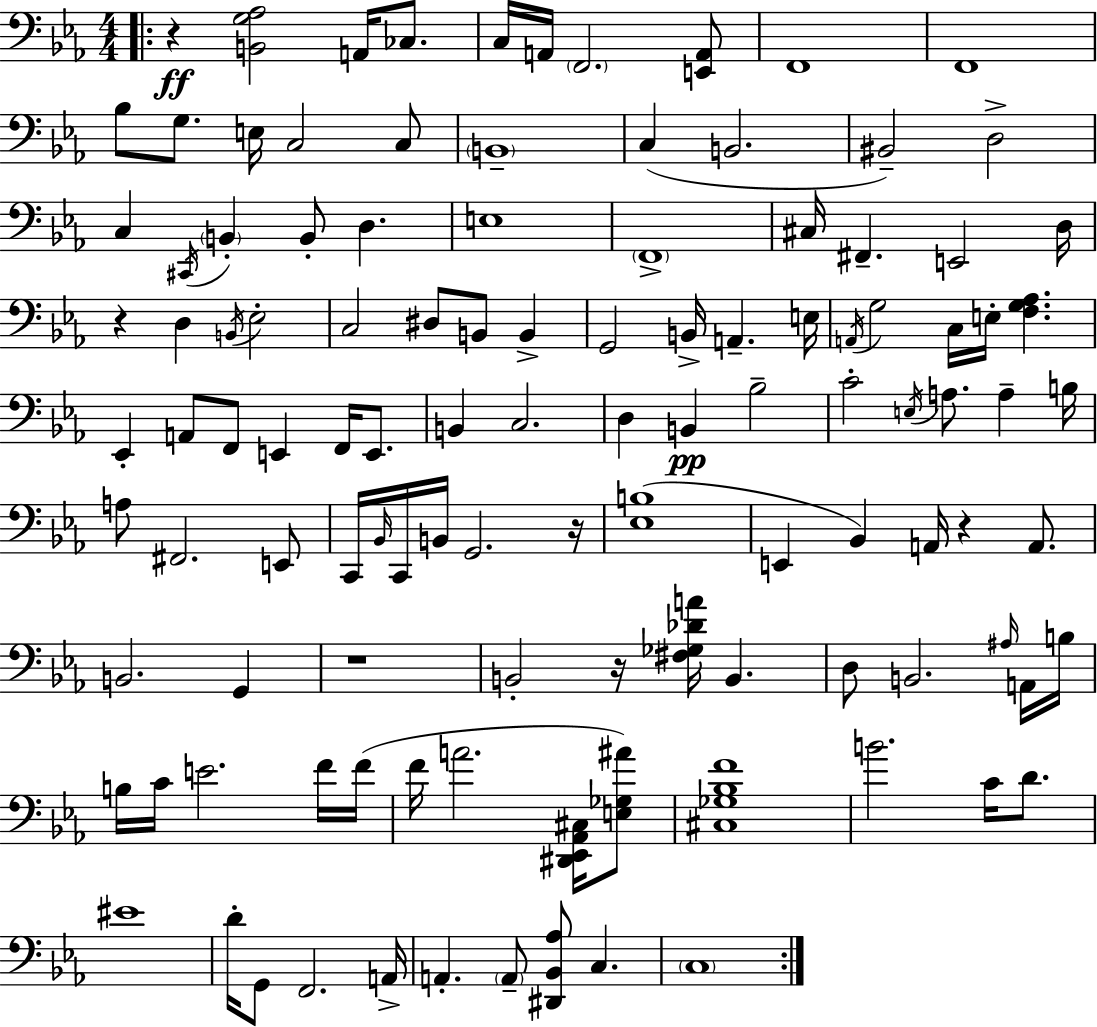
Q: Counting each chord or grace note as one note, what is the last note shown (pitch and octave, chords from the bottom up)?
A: C3